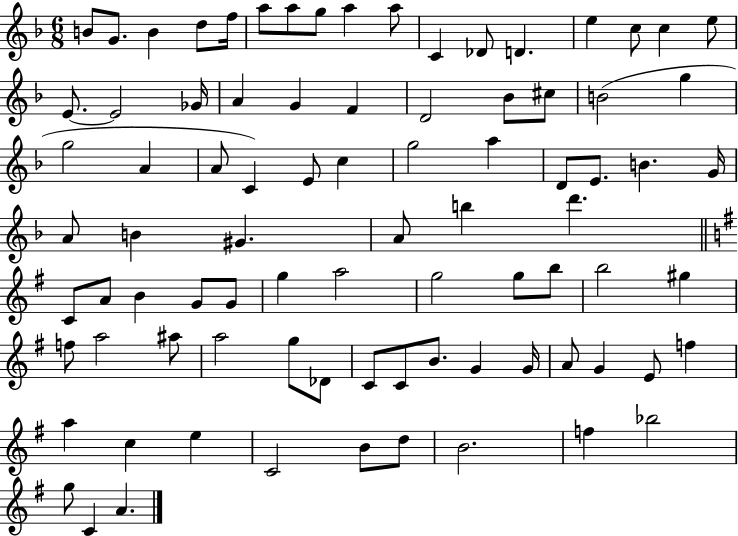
{
  \clef treble
  \numericTimeSignature
  \time 6/8
  \key f \major
  b'8 g'8. b'4 d''8 f''16 | a''8 a''8 g''8 a''4 a''8 | c'4 des'8 d'4. | e''4 c''8 c''4 e''8 | \break e'8.~ e'2 ges'16 | a'4 g'4 f'4 | d'2 bes'8 cis''8 | b'2( g''4 | \break g''2 a'4 | a'8 c'4) e'8 c''4 | g''2 a''4 | d'8 e'8. b'4. g'16 | \break a'8 b'4 gis'4. | a'8 b''4 d'''4. | \bar "||" \break \key e \minor c'8 a'8 b'4 g'8 g'8 | g''4 a''2 | g''2 g''8 b''8 | b''2 gis''4 | \break f''8 a''2 ais''8 | a''2 g''8 des'8 | c'8 c'8 b'8. g'4 g'16 | a'8 g'4 e'8 f''4 | \break a''4 c''4 e''4 | c'2 b'8 d''8 | b'2. | f''4 bes''2 | \break g''8 c'4 a'4. | \bar "|."
}